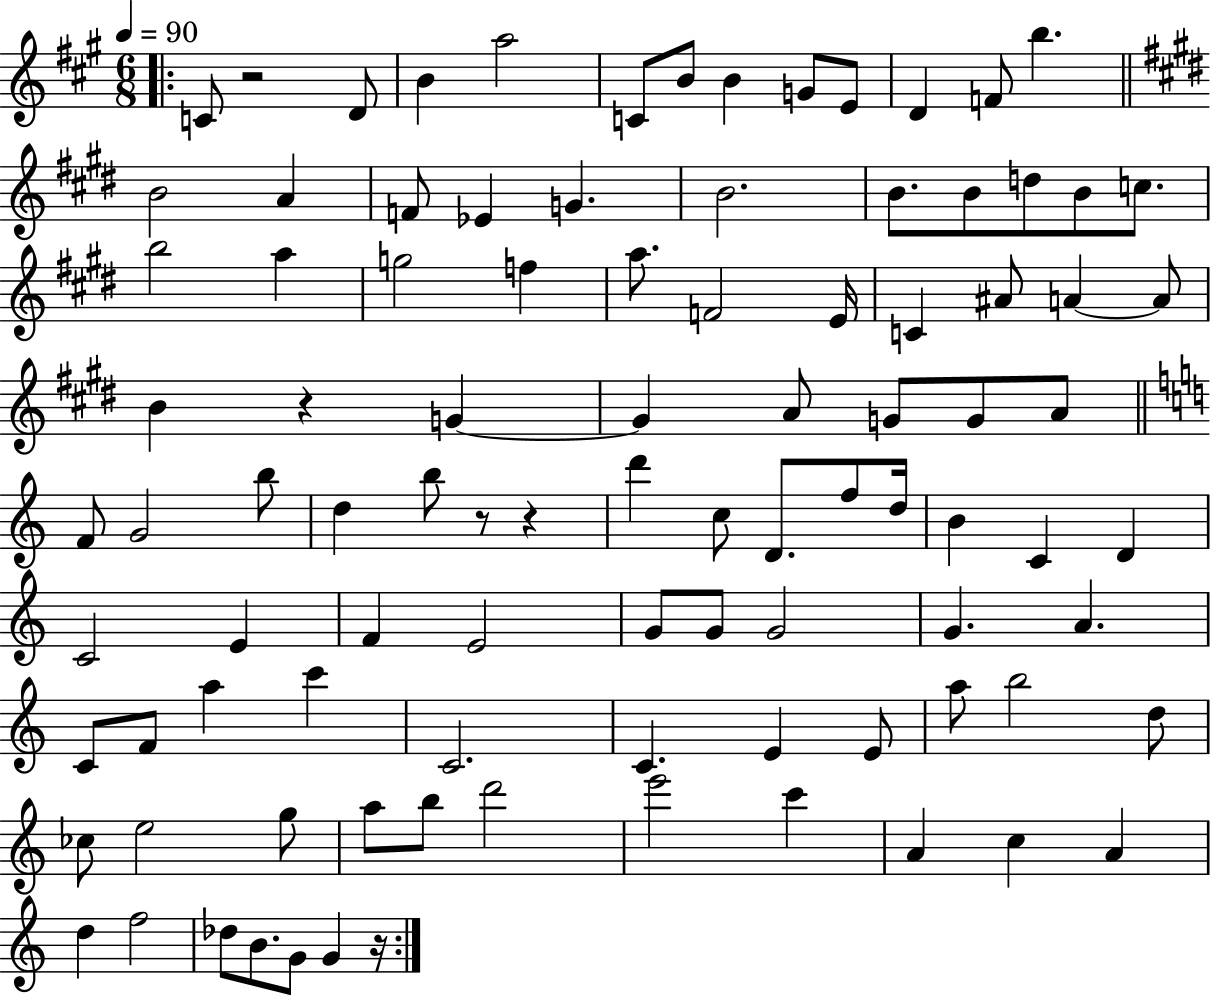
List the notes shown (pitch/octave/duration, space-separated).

C4/e R/h D4/e B4/q A5/h C4/e B4/e B4/q G4/e E4/e D4/q F4/e B5/q. B4/h A4/q F4/e Eb4/q G4/q. B4/h. B4/e. B4/e D5/e B4/e C5/e. B5/h A5/q G5/h F5/q A5/e. F4/h E4/s C4/q A#4/e A4/q A4/e B4/q R/q G4/q G4/q A4/e G4/e G4/e A4/e F4/e G4/h B5/e D5/q B5/e R/e R/q D6/q C5/e D4/e. F5/e D5/s B4/q C4/q D4/q C4/h E4/q F4/q E4/h G4/e G4/e G4/h G4/q. A4/q. C4/e F4/e A5/q C6/q C4/h. C4/q. E4/q E4/e A5/e B5/h D5/e Cb5/e E5/h G5/e A5/e B5/e D6/h E6/h C6/q A4/q C5/q A4/q D5/q F5/h Db5/e B4/e. G4/e G4/q R/s